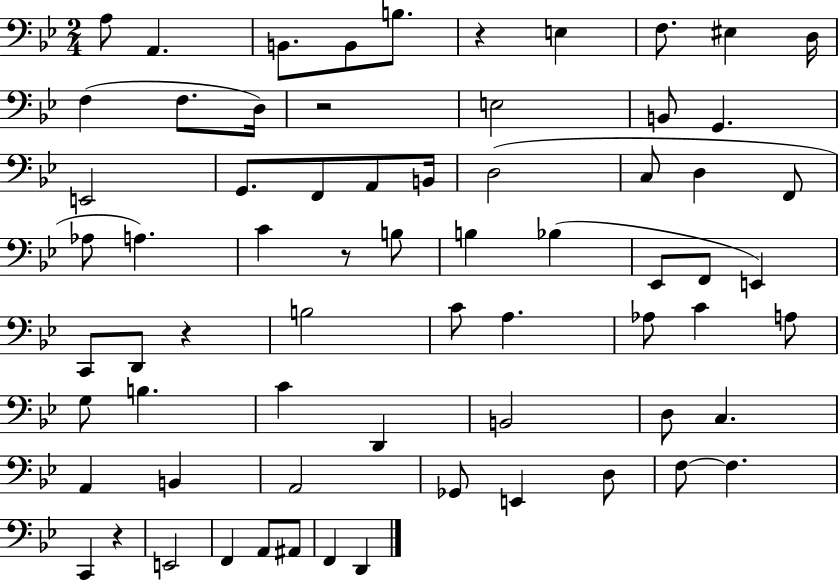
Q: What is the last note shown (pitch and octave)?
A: D2